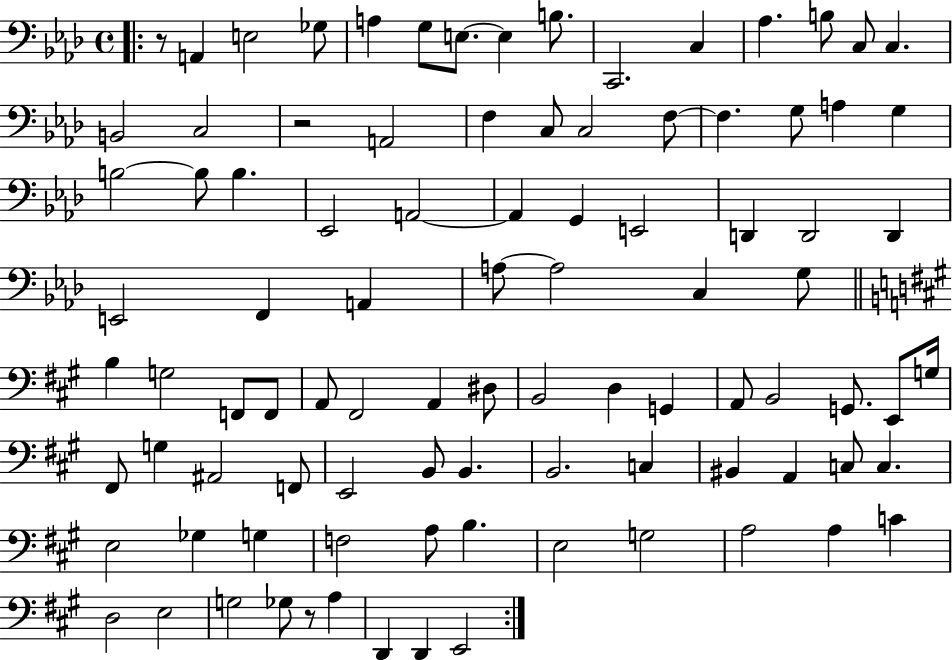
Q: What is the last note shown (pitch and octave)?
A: E2